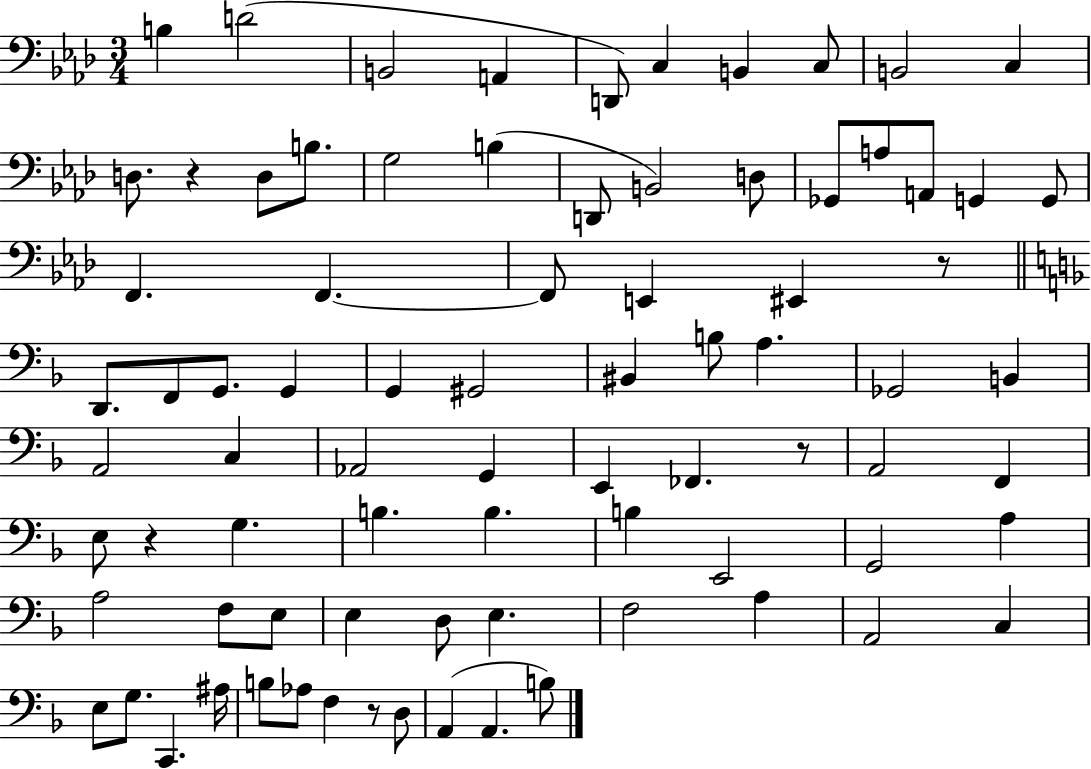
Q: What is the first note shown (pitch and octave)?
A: B3